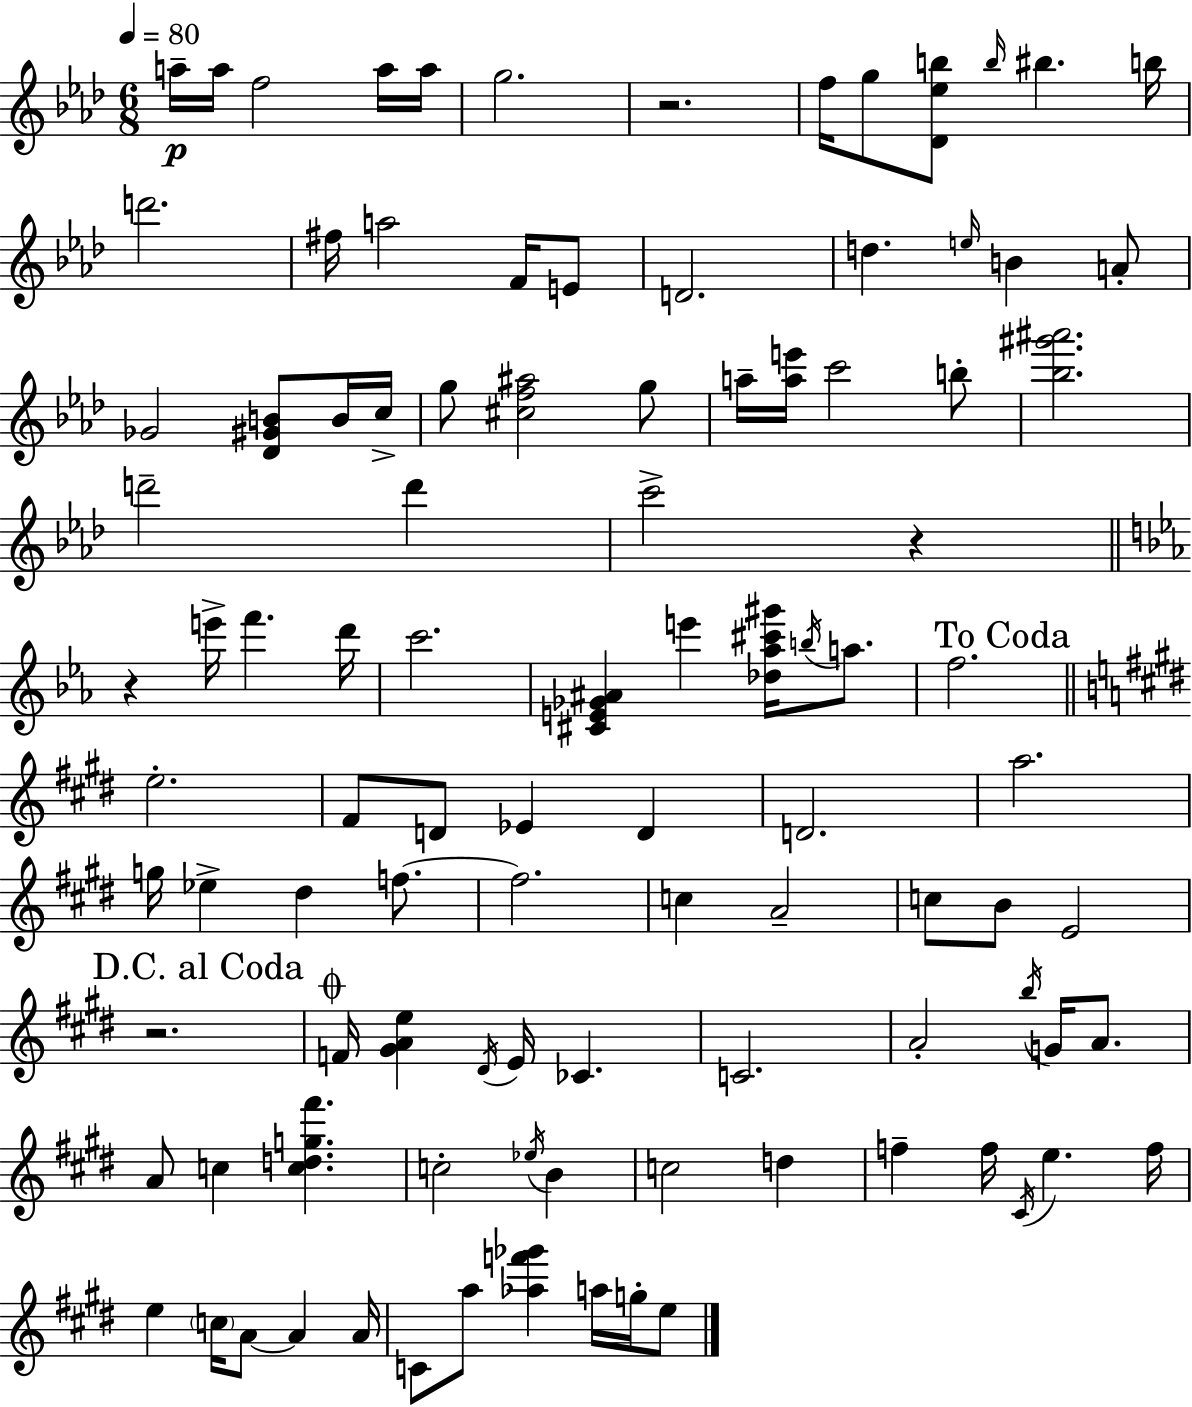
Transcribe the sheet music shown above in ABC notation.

X:1
T:
M:6/8
L:1/8
Q:1/4=80
K:Fm
!p!!tenuto!=a/2 =a/2 f4 =a/2 =a/2 | g6 | z6 | f/2 g [De=b] {=b/2} ^b3 =b/2 |
=d'6 | ^f/2 =a4 =F/2 =E | =D6 | =d3 {=e/2} =B2 .=A |
_G4 [D^G=B] =B/2 !accent!c/2 | g [^cf^a]4 g | !tenuto!=a/2 [=a=e']/2 c'4 .=b | [b^g'^a']6 |
!tenuto!=d'4 =d'2 | !accent!c'4 z2 ||
K:Cm
z2 !accent!=e'/2 f'3 d'/2 | c'6 | [^C=E_G^A]2 =e'2 [_d_a^c'^g']/2 {/=b/2} =a3/2 | f6 "^To Coda"||
K:E
.e6 | F =D _E2 =D2 | =D6 | a6 |
=g/2 !accent!_e2 d2 =f3/2- | =f6 | =c2 !tenuto!A4 | =c B E4 |
z6 "^D.C. al Coda"| !coda!=F/2 [GAe]2 {/D/2} E/2 _C3 | =C6 | .A4 {/b/2} =G/2 A3/2 |
A =c2 [=c=d=gf']3 | .=c4 {/_e/2} B2 | =c4 =d2 | !tenuto!=f2 =f/2 {/C/2} e3 =f/2 |
e2 =c/2 A- A2 A/2 | =C a [_a=f'_g']2 =a/2 .=g/2 e |]